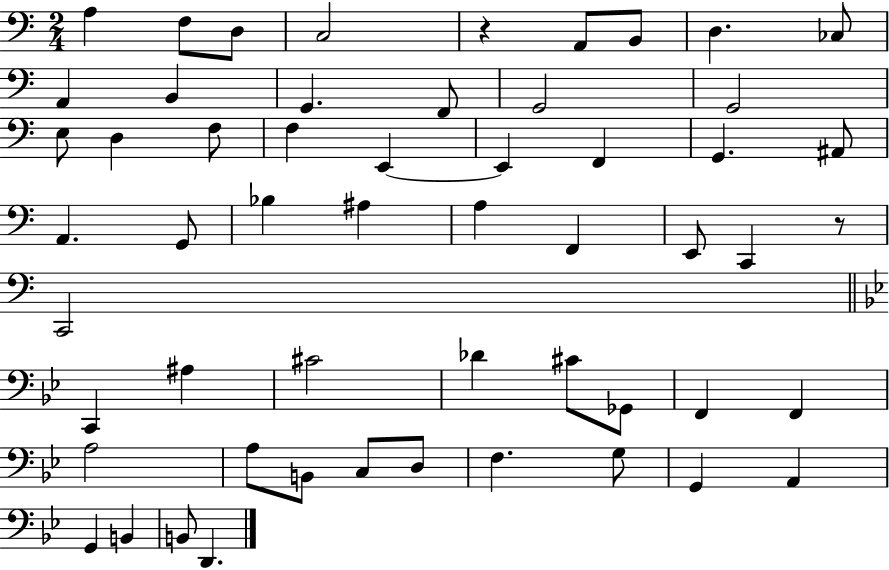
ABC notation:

X:1
T:
M:2/4
L:1/8
K:C clef=bass
A,2 F, D, | C,4 | z2 A,, B,, | D,3 _C, |
A,,2 B,,2 | G,,3 F,, | G,,4 | G,,4 |
E, D,2 F, | F,2 E,,2- | E,,2 F,,2 | G,,3 ^A,, |
A,,3 G,, | _B,2 ^A,2 | A,2 F,,2 | E,, C,,2 z |
C,,4 ||
K:Bb clef=bass
C,,2 ^A,2 | ^C4 | _D2 ^C _G,, | F,,2 F,,2 |
A,4 | A, =B,, C, D, | F,3 G, | G,,2 A,,2 |
G,,2 =B,,2 | =B,, D,,3 |]